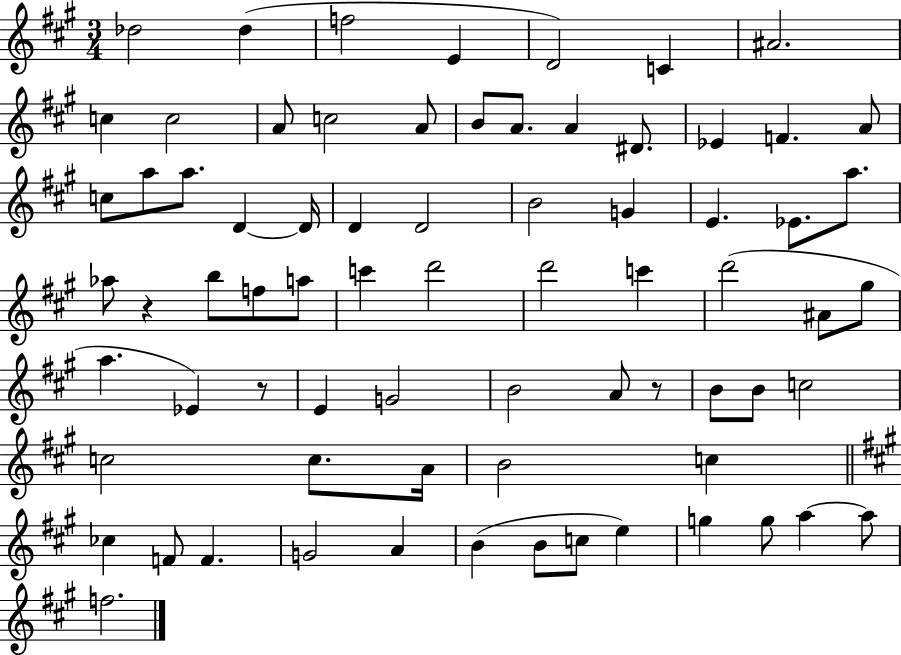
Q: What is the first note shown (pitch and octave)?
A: Db5